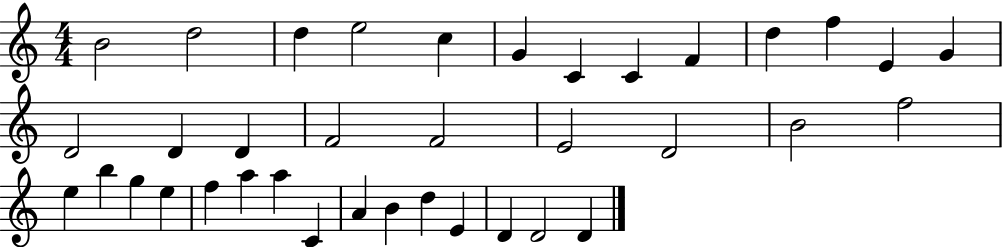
X:1
T:
M:4/4
L:1/8
K:C
B4 d4 | d2 e4 c2 | G2 C2 C2 F2 | d2 f2 E2 G2 |
D4 D2 D2 | F4 F4 | E4 D4 | B4 f4 |
e2 b2 g2 e2 | f2 a2 a2 C2 | A2 B2 d2 E2 | D2 D4 D2 |]